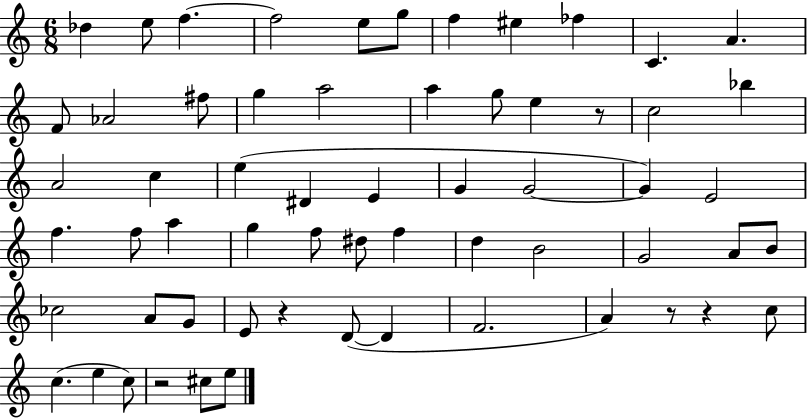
{
  \clef treble
  \numericTimeSignature
  \time 6/8
  \key c \major
  des''4 e''8 f''4.~ | f''2 e''8 g''8 | f''4 eis''4 fes''4 | c'4. a'4. | \break f'8 aes'2 fis''8 | g''4 a''2 | a''4 g''8 e''4 r8 | c''2 bes''4 | \break a'2 c''4 | e''4( dis'4 e'4 | g'4 g'2~ | g'4) e'2 | \break f''4. f''8 a''4 | g''4 f''8 dis''8 f''4 | d''4 b'2 | g'2 a'8 b'8 | \break ces''2 a'8 g'8 | e'8 r4 d'8~( d'4 | f'2. | a'4) r8 r4 c''8 | \break c''4.( e''4 c''8) | r2 cis''8 e''8 | \bar "|."
}